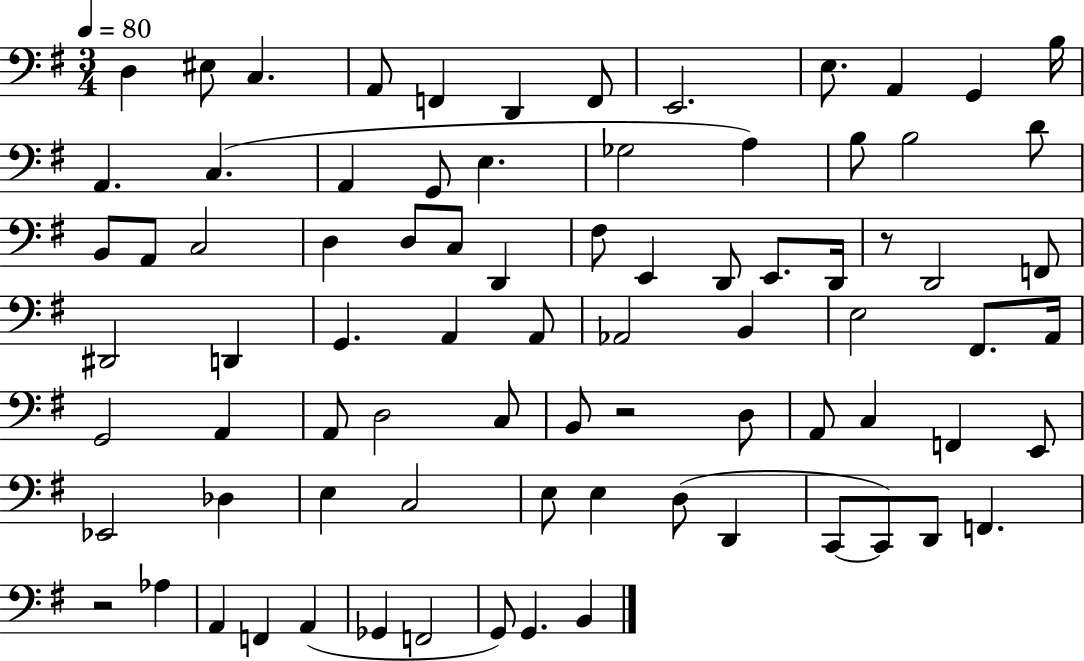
{
  \clef bass
  \numericTimeSignature
  \time 3/4
  \key g \major
  \tempo 4 = 80
  d4 eis8 c4. | a,8 f,4 d,4 f,8 | e,2. | e8. a,4 g,4 b16 | \break a,4. c4.( | a,4 g,8 e4. | ges2 a4) | b8 b2 d'8 | \break b,8 a,8 c2 | d4 d8 c8 d,4 | fis8 e,4 d,8 e,8. d,16 | r8 d,2 f,8 | \break dis,2 d,4 | g,4. a,4 a,8 | aes,2 b,4 | e2 fis,8. a,16 | \break g,2 a,4 | a,8 d2 c8 | b,8 r2 d8 | a,8 c4 f,4 e,8 | \break ees,2 des4 | e4 c2 | e8 e4 d8( d,4 | c,8~ c,8) d,8 f,4. | \break r2 aes4 | a,4 f,4 a,4( | ges,4 f,2 | g,8) g,4. b,4 | \break \bar "|."
}